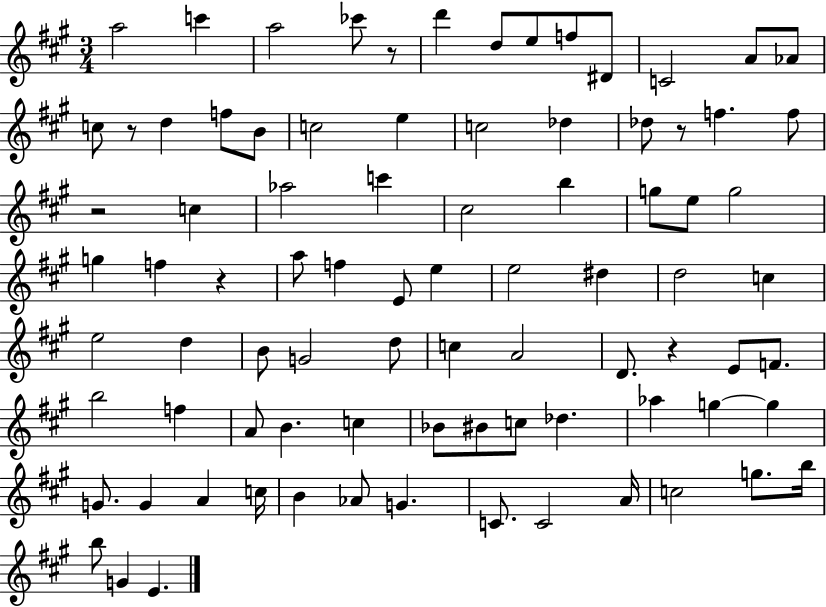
{
  \clef treble
  \numericTimeSignature
  \time 3/4
  \key a \major
  a''2 c'''4 | a''2 ces'''8 r8 | d'''4 d''8 e''8 f''8 dis'8 | c'2 a'8 aes'8 | \break c''8 r8 d''4 f''8 b'8 | c''2 e''4 | c''2 des''4 | des''8 r8 f''4. f''8 | \break r2 c''4 | aes''2 c'''4 | cis''2 b''4 | g''8 e''8 g''2 | \break g''4 f''4 r4 | a''8 f''4 e'8 e''4 | e''2 dis''4 | d''2 c''4 | \break e''2 d''4 | b'8 g'2 d''8 | c''4 a'2 | d'8. r4 e'8 f'8. | \break b''2 f''4 | a'8 b'4. c''4 | bes'8 bis'8 c''8 des''4. | aes''4 g''4~ g''4 | \break g'8. g'4 a'4 c''16 | b'4 aes'8 g'4. | c'8. c'2 a'16 | c''2 g''8. b''16 | \break b''8 g'4 e'4. | \bar "|."
}